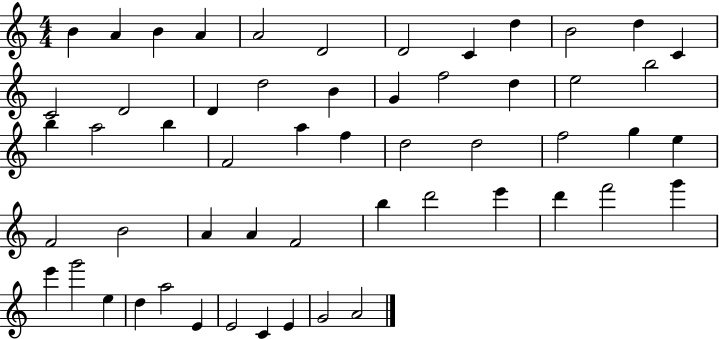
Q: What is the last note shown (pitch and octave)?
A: A4